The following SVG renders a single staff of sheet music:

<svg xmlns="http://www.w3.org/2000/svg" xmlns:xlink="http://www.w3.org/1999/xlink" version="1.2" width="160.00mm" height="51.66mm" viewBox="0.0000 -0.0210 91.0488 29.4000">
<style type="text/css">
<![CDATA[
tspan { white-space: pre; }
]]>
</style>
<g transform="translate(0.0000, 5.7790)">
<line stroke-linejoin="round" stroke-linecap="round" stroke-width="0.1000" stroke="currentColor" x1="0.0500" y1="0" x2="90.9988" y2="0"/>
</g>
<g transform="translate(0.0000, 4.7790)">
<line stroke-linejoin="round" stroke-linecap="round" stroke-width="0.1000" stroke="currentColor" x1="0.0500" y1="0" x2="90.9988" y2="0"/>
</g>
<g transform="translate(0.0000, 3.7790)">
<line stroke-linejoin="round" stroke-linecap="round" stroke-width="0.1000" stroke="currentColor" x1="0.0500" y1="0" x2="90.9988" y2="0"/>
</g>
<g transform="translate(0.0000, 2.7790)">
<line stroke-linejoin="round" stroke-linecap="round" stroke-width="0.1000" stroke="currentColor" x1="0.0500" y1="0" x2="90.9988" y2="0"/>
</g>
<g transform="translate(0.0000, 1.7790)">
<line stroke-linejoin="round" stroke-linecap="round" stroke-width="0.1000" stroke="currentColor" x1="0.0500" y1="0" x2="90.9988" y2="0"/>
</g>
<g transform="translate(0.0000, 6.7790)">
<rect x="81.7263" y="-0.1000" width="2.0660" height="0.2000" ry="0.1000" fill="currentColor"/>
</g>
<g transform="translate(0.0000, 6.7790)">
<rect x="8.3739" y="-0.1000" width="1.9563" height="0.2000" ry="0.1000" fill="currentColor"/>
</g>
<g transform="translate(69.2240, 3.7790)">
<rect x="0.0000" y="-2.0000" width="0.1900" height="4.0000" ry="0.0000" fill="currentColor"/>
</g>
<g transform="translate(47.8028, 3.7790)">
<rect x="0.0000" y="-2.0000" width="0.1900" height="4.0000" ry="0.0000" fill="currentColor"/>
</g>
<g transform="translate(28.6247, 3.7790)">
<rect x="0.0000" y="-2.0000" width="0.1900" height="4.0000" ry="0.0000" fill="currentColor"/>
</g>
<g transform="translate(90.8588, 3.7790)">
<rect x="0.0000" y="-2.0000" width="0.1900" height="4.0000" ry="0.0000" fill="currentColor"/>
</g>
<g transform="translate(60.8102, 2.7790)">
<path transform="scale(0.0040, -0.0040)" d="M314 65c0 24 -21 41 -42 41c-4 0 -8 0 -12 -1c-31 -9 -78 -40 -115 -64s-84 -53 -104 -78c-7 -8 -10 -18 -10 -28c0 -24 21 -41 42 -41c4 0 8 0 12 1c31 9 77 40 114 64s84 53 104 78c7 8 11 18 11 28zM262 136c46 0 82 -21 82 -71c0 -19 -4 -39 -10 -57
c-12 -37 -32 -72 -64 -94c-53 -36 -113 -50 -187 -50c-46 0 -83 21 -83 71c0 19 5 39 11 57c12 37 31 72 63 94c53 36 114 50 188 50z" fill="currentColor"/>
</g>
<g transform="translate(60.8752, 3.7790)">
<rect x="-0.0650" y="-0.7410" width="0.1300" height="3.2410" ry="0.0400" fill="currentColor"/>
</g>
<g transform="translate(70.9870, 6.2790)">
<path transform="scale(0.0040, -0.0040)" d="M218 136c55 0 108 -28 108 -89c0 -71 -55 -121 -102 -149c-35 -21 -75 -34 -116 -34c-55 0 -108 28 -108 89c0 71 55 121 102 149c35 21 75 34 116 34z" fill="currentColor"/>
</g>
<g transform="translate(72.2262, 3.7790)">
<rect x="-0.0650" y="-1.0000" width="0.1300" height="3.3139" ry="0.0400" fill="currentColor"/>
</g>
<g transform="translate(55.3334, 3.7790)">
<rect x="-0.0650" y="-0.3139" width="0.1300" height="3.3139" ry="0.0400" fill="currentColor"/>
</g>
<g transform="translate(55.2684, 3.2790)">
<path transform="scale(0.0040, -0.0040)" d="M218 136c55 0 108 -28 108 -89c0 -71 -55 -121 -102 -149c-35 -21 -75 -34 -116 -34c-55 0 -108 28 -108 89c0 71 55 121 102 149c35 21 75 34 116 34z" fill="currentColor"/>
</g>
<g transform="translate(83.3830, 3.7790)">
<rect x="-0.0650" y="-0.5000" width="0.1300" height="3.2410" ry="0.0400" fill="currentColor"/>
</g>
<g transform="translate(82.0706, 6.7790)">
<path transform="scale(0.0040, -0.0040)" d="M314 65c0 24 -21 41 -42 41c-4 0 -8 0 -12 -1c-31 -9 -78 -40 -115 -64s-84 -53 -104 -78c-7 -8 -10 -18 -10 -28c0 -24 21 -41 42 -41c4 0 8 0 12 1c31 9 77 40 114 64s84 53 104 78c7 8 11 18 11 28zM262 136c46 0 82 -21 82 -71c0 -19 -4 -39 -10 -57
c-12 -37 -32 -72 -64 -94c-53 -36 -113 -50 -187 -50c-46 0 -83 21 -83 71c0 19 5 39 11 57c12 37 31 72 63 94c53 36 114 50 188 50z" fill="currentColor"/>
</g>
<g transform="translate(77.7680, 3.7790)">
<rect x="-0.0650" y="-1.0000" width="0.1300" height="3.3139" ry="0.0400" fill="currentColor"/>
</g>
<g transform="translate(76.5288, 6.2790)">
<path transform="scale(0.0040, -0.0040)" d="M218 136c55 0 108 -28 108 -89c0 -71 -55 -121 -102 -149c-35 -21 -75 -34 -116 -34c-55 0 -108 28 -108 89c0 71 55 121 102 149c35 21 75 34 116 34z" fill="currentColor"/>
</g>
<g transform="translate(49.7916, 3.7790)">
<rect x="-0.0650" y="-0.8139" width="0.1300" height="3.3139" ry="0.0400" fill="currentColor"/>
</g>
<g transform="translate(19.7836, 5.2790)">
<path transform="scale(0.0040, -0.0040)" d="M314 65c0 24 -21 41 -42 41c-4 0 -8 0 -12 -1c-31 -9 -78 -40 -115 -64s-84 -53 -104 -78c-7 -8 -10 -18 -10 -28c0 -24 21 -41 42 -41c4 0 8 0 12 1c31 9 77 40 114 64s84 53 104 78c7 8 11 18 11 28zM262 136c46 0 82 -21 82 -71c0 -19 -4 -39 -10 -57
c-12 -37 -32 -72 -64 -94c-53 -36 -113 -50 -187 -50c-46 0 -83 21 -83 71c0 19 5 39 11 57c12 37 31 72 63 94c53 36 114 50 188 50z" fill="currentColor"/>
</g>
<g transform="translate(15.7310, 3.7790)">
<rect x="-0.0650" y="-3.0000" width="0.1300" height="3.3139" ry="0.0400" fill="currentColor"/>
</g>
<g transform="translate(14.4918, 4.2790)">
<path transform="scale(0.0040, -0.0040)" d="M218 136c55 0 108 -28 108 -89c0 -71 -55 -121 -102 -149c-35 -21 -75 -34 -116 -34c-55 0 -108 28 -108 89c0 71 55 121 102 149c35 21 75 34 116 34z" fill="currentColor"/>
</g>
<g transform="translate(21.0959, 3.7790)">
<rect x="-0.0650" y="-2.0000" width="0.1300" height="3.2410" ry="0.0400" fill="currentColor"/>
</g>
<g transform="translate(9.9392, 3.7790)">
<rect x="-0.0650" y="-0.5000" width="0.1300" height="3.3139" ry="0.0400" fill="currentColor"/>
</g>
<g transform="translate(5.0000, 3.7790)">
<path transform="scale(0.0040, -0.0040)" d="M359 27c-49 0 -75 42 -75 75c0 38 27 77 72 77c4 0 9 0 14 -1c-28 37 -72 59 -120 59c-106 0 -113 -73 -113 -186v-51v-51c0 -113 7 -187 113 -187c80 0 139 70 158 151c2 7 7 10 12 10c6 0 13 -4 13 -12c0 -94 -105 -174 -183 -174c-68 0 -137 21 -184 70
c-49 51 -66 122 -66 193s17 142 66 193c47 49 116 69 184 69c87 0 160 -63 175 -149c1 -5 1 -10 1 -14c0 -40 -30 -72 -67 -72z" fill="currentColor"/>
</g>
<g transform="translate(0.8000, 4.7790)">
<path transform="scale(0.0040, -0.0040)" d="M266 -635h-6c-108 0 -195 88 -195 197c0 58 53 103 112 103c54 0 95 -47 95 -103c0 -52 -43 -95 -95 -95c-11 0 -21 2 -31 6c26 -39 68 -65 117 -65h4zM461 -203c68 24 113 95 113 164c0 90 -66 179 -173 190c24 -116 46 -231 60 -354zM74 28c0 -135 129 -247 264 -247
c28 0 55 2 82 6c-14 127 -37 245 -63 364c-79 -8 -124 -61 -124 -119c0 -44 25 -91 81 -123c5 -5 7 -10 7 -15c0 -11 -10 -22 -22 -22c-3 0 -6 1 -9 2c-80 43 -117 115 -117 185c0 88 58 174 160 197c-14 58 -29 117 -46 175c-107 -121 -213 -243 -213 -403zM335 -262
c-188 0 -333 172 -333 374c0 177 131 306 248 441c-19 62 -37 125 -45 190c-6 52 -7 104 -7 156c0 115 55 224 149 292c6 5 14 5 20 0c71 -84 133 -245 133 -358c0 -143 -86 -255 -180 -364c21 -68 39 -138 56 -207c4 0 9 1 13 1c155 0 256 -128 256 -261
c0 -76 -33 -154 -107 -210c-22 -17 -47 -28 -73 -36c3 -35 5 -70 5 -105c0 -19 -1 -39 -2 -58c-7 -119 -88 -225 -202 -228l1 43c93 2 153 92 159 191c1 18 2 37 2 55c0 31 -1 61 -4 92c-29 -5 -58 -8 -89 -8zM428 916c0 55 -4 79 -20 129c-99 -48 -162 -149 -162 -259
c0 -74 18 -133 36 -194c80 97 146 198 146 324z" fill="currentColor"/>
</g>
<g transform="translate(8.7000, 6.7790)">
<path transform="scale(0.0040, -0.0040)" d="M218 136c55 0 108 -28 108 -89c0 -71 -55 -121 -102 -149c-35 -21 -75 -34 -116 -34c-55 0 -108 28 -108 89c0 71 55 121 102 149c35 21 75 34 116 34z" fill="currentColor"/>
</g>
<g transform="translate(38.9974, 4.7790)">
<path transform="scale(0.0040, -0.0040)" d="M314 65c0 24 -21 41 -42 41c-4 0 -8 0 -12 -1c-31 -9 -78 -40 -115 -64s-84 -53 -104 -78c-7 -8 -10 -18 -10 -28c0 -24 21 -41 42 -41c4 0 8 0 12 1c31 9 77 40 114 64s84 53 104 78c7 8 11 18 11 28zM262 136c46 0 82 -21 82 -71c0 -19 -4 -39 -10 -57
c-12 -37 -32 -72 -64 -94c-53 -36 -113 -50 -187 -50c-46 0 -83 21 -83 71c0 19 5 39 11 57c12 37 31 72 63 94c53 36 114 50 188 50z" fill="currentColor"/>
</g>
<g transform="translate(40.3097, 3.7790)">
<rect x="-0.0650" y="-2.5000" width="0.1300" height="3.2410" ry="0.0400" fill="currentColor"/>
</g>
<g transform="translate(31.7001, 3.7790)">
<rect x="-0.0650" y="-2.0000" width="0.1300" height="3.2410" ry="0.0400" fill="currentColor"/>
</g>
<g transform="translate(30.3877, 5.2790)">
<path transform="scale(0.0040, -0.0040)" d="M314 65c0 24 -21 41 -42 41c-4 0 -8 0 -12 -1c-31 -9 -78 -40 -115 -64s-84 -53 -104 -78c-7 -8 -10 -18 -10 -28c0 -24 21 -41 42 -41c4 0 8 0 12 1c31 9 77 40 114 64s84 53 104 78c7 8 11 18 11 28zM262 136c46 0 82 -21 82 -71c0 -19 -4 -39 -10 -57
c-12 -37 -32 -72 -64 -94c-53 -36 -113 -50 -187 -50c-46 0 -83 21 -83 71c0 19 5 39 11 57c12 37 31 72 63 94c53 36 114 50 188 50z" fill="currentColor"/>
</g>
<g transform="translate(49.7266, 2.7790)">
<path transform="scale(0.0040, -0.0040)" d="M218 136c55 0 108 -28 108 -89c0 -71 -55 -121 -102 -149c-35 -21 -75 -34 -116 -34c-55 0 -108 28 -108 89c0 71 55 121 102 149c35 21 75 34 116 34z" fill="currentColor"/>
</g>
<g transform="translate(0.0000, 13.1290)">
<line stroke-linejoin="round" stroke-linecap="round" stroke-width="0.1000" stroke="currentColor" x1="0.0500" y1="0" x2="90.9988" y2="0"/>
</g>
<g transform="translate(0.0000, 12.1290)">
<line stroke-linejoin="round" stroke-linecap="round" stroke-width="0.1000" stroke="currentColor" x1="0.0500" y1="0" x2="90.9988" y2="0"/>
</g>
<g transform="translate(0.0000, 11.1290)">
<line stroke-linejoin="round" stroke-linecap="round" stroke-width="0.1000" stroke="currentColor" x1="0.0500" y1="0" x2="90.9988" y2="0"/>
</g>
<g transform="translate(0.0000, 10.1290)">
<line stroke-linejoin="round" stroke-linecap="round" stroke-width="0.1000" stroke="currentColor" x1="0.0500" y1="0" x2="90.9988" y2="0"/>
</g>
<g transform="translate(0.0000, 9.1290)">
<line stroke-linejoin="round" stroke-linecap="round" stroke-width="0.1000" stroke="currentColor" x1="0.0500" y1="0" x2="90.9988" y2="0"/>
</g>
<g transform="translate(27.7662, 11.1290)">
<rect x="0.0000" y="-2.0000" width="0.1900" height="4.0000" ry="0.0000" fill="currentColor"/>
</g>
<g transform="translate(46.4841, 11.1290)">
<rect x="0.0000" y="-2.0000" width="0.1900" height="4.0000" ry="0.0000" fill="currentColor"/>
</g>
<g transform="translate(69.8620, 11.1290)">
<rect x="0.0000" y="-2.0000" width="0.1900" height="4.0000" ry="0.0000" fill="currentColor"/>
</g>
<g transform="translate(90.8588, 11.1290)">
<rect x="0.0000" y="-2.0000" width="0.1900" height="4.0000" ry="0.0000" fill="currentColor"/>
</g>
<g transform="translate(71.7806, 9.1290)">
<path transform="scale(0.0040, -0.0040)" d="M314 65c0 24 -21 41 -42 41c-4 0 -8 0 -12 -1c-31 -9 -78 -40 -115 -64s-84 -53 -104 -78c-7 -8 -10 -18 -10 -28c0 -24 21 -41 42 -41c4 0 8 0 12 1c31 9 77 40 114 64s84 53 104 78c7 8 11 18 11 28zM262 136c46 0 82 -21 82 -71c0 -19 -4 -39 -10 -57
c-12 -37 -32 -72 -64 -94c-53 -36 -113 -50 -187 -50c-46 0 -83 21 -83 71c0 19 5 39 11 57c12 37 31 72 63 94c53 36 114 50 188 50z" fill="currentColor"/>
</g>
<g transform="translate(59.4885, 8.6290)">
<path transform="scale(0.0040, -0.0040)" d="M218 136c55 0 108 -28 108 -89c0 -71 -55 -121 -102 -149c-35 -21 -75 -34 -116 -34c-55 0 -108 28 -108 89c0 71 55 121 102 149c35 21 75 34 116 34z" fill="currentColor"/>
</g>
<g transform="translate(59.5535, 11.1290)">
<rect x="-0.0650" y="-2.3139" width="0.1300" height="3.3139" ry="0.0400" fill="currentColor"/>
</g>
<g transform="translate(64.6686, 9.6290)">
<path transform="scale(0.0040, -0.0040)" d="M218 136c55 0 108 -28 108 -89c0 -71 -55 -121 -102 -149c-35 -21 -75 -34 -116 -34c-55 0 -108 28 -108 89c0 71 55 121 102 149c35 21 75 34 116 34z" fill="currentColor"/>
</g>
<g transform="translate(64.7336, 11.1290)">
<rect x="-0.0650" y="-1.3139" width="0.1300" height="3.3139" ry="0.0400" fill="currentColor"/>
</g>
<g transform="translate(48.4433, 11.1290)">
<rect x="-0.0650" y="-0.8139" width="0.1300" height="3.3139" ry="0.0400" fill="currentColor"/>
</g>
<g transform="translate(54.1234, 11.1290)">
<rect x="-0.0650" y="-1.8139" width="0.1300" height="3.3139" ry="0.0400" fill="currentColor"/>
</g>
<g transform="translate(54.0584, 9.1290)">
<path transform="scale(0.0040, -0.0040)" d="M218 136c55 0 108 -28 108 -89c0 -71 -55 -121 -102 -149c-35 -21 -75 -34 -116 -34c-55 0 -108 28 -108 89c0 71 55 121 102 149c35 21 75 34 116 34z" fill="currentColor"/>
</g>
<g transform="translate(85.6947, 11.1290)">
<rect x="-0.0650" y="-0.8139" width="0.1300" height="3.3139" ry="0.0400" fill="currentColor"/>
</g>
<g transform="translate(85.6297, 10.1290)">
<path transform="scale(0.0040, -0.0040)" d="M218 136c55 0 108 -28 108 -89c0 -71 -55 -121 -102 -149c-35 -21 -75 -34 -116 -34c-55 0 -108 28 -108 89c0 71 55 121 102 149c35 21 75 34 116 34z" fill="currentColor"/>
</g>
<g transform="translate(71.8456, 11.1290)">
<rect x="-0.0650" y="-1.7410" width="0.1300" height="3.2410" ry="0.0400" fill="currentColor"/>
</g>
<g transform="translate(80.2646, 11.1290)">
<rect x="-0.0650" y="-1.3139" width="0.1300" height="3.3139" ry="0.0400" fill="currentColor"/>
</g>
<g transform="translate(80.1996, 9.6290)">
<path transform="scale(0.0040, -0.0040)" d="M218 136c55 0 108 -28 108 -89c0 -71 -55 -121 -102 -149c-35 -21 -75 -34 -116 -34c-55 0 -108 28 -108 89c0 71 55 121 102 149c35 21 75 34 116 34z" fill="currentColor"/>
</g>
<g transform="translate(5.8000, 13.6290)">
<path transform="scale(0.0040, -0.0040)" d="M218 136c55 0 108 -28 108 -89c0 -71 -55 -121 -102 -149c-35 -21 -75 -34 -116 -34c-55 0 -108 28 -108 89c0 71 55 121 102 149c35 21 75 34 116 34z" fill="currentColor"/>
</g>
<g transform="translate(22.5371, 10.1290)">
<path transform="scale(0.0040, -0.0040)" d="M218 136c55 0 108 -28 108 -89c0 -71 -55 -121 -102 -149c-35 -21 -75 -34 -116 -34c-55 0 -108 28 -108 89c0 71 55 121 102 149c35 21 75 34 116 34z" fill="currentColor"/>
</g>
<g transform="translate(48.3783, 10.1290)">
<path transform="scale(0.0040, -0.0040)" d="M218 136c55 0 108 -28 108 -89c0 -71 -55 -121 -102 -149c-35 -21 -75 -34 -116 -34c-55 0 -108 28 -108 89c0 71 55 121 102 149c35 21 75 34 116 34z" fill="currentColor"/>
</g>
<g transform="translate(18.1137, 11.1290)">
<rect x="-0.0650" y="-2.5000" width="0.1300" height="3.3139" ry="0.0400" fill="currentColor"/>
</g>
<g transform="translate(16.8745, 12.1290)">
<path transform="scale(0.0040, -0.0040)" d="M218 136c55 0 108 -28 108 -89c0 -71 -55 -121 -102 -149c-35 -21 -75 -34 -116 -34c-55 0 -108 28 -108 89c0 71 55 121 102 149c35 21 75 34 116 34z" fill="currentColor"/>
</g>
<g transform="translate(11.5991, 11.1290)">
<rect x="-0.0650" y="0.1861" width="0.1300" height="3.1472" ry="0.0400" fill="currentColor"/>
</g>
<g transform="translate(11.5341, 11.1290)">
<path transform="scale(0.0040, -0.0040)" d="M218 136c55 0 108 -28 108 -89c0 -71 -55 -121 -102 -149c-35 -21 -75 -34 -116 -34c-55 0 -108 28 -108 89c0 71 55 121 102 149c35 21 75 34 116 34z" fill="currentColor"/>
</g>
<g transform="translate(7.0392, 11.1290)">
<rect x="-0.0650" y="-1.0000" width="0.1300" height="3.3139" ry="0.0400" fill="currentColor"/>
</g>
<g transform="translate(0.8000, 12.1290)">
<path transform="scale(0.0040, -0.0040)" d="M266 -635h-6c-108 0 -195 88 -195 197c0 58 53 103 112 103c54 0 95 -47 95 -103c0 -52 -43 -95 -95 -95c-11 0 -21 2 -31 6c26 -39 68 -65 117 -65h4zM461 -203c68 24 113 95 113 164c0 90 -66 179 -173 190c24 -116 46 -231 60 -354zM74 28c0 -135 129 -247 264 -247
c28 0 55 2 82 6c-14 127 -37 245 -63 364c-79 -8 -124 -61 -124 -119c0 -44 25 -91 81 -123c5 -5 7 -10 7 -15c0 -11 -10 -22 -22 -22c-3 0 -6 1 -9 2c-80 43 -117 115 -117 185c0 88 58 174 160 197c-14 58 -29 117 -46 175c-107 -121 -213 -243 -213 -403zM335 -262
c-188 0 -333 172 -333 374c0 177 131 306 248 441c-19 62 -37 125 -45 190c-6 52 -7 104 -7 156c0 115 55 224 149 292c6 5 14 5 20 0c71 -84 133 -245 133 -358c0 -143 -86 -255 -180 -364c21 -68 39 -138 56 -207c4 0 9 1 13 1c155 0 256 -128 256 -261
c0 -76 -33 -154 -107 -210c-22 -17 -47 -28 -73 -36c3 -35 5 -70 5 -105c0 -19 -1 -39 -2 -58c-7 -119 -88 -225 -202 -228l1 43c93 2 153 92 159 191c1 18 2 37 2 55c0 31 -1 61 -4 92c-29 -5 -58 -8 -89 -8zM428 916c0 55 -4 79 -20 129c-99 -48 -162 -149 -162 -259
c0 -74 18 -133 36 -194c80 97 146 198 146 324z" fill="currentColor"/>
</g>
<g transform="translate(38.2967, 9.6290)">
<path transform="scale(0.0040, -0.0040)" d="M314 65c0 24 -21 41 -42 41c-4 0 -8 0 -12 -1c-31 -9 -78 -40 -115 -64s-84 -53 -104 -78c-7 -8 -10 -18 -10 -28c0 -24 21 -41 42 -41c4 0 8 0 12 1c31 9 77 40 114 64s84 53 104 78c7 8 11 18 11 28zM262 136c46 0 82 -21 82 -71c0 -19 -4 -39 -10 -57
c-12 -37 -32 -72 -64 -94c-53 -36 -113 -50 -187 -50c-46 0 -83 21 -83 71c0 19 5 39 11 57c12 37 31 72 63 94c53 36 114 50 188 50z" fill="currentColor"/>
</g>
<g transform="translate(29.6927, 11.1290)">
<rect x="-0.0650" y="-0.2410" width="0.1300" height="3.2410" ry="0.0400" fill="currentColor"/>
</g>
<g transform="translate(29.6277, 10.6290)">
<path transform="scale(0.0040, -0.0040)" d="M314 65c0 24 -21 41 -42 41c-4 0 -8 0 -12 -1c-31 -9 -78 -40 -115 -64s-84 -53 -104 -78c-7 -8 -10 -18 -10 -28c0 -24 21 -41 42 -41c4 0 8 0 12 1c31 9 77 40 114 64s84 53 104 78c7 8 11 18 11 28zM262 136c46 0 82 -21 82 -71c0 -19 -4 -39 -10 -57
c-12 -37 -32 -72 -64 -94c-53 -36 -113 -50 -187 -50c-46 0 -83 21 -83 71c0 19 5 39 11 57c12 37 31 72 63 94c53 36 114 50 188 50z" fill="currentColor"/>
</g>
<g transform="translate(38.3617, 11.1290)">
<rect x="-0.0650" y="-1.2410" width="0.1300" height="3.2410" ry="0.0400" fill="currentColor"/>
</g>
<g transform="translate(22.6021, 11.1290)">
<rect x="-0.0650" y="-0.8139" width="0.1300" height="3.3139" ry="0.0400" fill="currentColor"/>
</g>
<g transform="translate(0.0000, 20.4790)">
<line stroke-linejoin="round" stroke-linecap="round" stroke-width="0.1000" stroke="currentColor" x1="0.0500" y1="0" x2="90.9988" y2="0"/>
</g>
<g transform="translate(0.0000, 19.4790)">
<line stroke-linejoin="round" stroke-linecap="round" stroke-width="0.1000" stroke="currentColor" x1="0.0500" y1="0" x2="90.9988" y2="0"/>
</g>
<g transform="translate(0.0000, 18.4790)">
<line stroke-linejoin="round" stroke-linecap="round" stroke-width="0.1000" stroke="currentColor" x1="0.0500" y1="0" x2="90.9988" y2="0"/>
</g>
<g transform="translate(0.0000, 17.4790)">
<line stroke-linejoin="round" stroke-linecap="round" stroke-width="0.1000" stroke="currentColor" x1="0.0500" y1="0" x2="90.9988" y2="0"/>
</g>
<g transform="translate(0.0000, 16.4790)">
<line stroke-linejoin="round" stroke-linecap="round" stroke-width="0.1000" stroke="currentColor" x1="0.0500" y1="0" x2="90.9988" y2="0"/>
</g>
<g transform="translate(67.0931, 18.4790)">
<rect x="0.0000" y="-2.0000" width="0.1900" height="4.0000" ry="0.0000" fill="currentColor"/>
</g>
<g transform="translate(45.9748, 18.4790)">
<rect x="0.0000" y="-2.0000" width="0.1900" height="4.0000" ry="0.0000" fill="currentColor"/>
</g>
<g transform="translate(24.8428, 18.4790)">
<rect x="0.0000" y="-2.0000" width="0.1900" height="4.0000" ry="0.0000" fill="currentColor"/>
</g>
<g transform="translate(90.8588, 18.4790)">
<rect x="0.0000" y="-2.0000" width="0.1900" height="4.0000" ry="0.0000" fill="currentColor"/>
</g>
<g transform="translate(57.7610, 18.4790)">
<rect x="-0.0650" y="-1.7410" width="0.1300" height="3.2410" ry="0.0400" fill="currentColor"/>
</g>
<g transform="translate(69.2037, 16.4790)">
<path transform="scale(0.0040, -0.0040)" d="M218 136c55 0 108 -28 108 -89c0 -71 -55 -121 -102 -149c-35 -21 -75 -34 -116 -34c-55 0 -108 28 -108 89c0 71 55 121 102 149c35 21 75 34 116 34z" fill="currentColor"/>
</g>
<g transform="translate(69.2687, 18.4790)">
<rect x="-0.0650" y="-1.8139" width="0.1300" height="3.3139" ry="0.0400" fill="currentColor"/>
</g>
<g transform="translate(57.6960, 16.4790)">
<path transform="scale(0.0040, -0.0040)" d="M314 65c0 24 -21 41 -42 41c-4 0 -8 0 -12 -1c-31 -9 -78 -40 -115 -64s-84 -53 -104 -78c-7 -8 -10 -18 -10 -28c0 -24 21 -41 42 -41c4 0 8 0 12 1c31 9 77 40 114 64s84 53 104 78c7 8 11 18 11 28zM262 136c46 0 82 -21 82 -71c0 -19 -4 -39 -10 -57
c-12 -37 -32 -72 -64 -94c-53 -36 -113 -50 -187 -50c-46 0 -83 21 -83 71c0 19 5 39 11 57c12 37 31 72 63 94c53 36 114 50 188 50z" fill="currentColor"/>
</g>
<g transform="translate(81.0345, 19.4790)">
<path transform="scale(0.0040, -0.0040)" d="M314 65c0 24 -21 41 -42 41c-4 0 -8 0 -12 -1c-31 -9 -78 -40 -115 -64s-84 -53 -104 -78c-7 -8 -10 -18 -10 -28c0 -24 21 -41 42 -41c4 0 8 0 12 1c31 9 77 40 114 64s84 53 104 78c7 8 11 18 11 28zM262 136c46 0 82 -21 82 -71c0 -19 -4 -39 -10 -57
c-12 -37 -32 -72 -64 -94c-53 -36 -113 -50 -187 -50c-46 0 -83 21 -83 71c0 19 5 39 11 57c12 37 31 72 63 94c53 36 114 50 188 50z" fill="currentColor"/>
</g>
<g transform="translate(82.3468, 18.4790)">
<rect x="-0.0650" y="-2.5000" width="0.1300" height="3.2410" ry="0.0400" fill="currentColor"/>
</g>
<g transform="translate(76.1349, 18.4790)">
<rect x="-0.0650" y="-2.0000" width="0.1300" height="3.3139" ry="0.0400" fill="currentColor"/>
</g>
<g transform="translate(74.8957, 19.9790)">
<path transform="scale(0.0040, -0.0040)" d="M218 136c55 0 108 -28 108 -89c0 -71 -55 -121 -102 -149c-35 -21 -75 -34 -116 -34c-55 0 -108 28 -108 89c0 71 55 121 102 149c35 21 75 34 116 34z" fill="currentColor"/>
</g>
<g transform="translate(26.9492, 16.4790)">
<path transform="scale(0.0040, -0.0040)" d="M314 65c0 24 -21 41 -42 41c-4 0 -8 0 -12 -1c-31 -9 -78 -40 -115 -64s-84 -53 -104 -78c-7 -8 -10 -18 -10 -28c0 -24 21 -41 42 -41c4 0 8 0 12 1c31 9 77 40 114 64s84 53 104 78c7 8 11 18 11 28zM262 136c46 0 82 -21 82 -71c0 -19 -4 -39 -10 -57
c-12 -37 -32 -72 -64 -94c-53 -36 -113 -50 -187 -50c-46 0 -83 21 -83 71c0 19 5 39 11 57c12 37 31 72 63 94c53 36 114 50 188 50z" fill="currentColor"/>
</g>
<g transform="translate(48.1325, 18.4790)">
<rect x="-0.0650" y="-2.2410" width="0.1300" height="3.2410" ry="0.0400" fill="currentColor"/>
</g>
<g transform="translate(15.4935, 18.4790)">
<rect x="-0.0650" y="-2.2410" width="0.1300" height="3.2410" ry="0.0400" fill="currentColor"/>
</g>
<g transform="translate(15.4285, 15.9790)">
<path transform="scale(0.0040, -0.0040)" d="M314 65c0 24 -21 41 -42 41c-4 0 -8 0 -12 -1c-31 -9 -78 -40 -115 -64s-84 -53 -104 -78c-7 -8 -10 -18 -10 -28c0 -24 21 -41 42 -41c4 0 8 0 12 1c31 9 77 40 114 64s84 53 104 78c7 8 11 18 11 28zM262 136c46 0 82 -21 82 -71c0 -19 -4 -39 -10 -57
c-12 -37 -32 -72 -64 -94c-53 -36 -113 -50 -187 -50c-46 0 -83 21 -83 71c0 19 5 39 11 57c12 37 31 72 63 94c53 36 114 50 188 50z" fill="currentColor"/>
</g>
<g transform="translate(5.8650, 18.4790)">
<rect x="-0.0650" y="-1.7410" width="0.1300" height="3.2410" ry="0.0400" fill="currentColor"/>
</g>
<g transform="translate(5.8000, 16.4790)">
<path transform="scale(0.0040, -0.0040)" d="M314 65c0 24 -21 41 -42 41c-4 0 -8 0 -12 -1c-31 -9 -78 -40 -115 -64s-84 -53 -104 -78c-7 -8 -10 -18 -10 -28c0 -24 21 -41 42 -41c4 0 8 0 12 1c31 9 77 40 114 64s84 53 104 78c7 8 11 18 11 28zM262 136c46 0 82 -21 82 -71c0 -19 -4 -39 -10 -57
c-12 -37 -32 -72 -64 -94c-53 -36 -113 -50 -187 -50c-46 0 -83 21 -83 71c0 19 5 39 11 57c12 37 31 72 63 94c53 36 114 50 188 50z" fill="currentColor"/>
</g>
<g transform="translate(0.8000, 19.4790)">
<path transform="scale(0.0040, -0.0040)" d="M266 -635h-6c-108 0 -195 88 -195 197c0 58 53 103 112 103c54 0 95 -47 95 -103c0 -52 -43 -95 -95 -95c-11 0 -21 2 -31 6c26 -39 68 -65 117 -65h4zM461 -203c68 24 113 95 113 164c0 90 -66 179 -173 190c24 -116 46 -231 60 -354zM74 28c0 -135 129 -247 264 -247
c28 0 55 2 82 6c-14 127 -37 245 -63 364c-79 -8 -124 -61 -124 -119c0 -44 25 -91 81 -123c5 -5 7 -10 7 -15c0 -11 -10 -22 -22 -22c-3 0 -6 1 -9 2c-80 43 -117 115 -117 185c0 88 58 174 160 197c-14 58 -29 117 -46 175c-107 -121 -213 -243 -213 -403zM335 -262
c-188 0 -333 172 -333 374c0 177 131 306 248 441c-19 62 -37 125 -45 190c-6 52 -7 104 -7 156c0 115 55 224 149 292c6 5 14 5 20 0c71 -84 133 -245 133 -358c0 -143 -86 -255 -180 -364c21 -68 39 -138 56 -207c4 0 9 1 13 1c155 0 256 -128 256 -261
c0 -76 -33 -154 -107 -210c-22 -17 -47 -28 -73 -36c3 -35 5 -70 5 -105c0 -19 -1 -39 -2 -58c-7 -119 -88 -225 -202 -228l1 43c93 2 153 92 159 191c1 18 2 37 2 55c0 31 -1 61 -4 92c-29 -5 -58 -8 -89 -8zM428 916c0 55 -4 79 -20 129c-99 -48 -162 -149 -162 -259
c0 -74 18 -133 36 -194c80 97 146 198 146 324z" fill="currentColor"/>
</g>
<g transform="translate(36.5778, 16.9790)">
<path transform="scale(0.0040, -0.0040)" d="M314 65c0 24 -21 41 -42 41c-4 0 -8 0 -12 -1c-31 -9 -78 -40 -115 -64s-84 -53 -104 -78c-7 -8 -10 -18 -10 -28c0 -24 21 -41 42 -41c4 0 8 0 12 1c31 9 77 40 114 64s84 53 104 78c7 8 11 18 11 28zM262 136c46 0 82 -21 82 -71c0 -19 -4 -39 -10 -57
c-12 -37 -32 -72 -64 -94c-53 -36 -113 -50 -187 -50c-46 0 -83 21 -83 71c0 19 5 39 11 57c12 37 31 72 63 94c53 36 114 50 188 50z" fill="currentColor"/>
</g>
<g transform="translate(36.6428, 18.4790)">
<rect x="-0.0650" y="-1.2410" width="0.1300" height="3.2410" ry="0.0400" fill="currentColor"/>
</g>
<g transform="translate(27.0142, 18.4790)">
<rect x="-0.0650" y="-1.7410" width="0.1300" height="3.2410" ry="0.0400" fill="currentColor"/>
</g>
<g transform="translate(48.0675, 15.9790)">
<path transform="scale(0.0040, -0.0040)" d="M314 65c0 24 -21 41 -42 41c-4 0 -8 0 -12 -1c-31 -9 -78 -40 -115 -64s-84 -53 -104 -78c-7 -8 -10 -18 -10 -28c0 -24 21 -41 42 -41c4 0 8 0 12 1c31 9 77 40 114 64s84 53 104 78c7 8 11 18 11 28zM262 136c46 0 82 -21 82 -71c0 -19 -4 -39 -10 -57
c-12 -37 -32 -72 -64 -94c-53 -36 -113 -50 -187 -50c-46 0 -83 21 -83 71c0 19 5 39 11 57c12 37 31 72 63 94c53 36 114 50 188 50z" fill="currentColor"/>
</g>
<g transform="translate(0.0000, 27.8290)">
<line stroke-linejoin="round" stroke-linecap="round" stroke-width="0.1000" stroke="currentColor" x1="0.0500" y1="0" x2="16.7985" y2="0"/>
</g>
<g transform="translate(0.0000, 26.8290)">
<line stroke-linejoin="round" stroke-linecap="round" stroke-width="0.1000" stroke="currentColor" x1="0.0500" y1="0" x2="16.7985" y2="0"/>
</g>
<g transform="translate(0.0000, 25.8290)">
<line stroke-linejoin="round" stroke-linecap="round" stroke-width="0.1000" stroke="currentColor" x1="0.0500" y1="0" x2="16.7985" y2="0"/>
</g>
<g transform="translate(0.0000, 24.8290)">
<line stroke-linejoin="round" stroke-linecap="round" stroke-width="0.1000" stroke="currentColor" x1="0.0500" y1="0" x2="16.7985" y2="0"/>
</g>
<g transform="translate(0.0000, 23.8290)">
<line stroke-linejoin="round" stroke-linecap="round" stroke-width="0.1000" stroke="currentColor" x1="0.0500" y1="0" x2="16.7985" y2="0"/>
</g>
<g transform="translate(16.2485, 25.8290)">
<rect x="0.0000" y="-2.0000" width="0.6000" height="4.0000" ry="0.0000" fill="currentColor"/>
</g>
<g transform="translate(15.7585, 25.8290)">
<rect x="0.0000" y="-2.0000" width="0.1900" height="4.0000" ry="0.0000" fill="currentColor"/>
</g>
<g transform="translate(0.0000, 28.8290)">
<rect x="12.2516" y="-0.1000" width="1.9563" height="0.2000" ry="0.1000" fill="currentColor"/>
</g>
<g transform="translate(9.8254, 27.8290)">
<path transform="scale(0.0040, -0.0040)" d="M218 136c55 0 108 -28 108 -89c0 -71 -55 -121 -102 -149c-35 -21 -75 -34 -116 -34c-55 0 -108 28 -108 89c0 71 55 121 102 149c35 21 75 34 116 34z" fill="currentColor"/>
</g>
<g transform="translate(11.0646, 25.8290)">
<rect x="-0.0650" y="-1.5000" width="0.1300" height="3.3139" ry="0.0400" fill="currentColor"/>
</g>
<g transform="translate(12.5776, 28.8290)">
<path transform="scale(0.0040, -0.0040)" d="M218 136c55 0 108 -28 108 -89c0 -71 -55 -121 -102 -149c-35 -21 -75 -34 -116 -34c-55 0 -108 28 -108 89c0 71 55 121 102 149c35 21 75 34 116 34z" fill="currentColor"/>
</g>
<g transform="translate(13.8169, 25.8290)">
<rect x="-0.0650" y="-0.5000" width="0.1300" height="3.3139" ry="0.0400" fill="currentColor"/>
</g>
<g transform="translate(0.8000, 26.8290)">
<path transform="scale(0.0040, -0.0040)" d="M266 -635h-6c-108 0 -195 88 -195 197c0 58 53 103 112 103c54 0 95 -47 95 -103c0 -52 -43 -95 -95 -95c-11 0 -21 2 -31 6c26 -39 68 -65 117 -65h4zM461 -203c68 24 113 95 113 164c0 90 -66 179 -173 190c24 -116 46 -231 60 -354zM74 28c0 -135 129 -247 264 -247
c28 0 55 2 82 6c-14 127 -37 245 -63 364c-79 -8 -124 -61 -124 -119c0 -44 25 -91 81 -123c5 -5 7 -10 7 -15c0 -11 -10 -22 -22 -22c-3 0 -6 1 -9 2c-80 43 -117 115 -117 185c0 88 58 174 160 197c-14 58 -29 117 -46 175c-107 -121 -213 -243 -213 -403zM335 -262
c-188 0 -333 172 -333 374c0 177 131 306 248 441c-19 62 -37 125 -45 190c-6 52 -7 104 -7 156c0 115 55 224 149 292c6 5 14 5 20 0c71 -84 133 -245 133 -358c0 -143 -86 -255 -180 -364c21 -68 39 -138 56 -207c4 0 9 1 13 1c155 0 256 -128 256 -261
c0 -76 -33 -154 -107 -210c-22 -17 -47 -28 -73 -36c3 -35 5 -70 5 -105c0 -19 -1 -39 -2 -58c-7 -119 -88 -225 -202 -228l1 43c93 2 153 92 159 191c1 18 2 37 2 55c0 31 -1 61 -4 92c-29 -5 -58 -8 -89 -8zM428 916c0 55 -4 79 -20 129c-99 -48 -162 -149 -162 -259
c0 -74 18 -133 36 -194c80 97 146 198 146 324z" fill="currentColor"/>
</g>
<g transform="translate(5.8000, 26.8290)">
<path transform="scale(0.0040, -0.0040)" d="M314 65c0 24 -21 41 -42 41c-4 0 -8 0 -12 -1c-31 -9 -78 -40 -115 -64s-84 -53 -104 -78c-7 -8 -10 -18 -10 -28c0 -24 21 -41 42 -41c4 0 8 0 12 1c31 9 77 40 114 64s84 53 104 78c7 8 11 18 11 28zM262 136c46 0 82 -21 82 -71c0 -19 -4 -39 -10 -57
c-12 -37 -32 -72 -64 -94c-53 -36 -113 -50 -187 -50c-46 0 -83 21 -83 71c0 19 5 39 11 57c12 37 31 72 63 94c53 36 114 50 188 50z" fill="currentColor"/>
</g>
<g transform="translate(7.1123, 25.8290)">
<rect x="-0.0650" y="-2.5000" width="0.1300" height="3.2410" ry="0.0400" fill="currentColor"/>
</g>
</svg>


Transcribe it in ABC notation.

X:1
T:
M:C
L:1/8
K:C
C2 A2 F4 | F4 G4 | d2 c2 d4 | D2 D2 C4 |
D2 B2 G2 d2 | c4 e4 | d2 f2 g2 e2 | f4 e2 d2 |
f4 g4 | f4 e4 | g4 f4 | f2 F2 G4 |
G4 E2 C2 |]